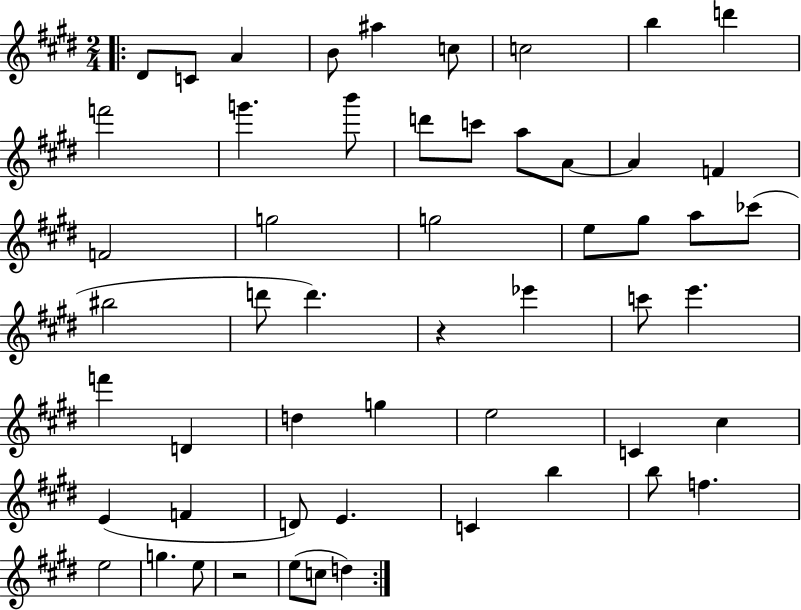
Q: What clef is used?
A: treble